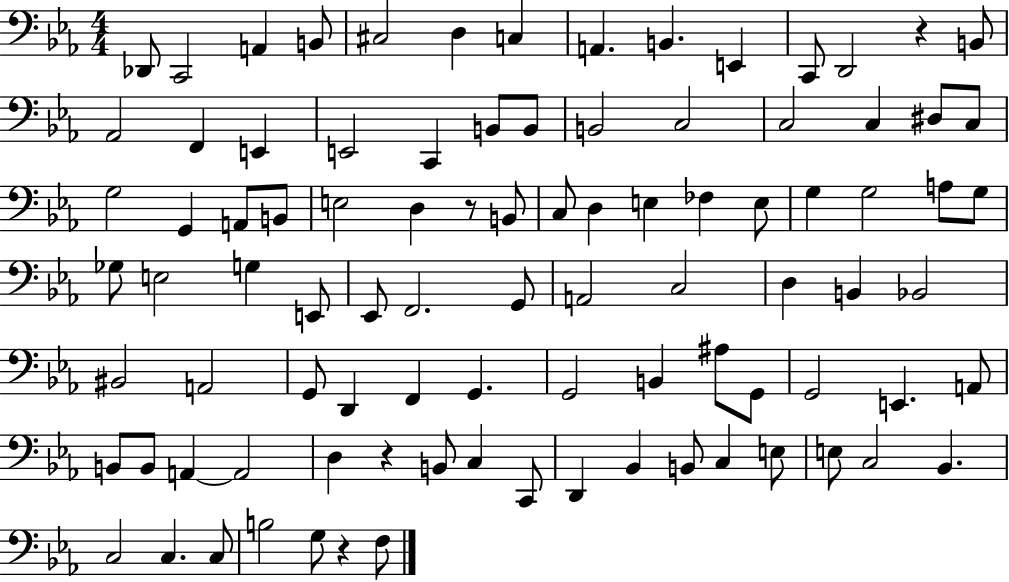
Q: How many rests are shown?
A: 4